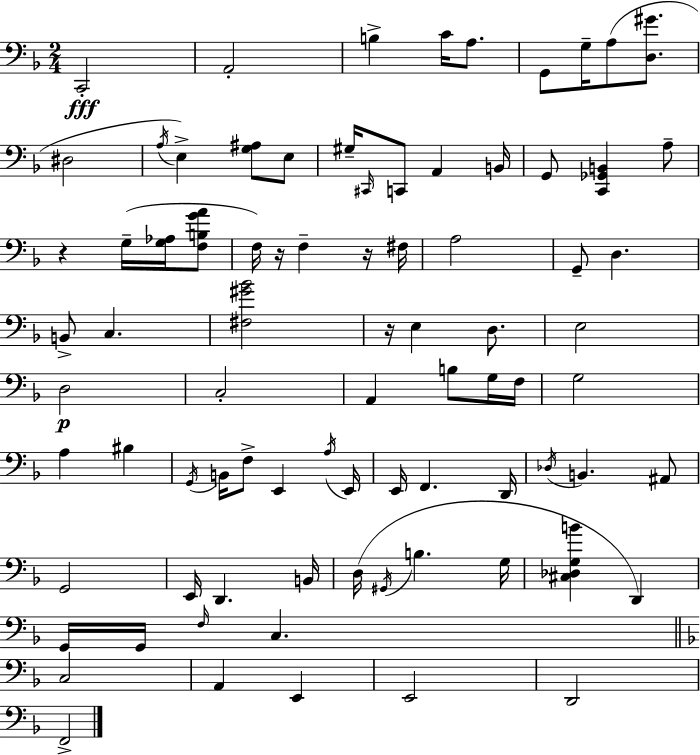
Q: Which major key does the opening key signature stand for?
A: F major